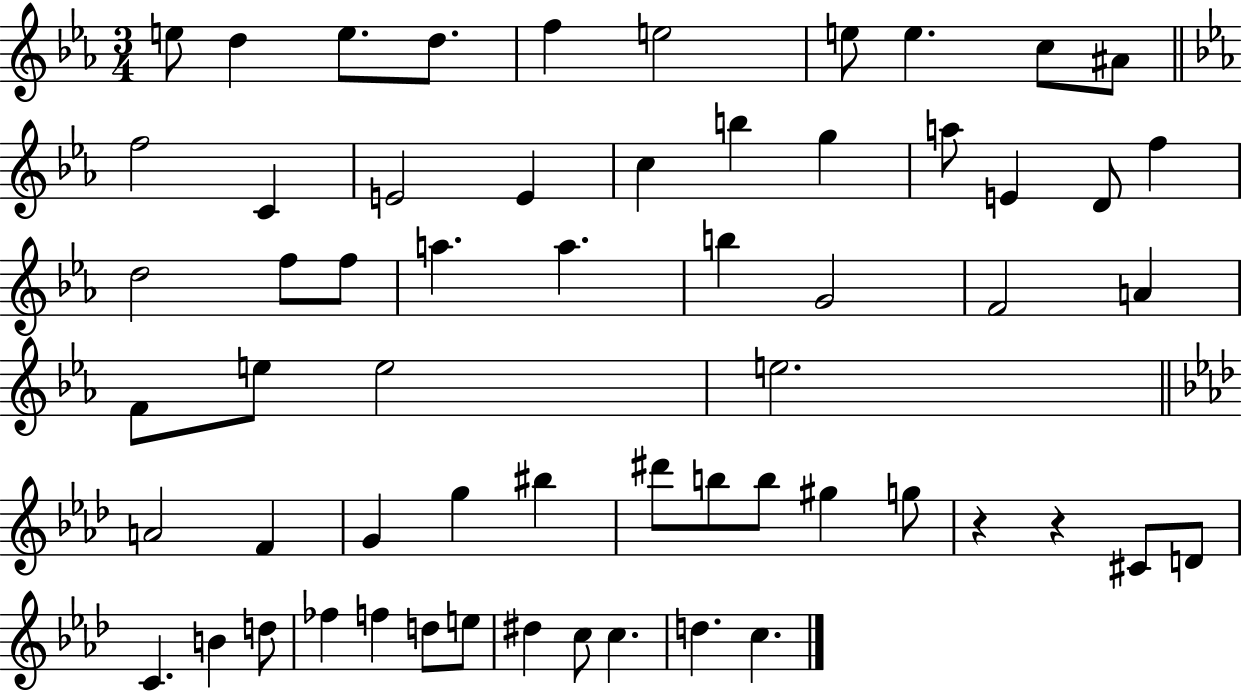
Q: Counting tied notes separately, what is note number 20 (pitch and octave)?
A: D4